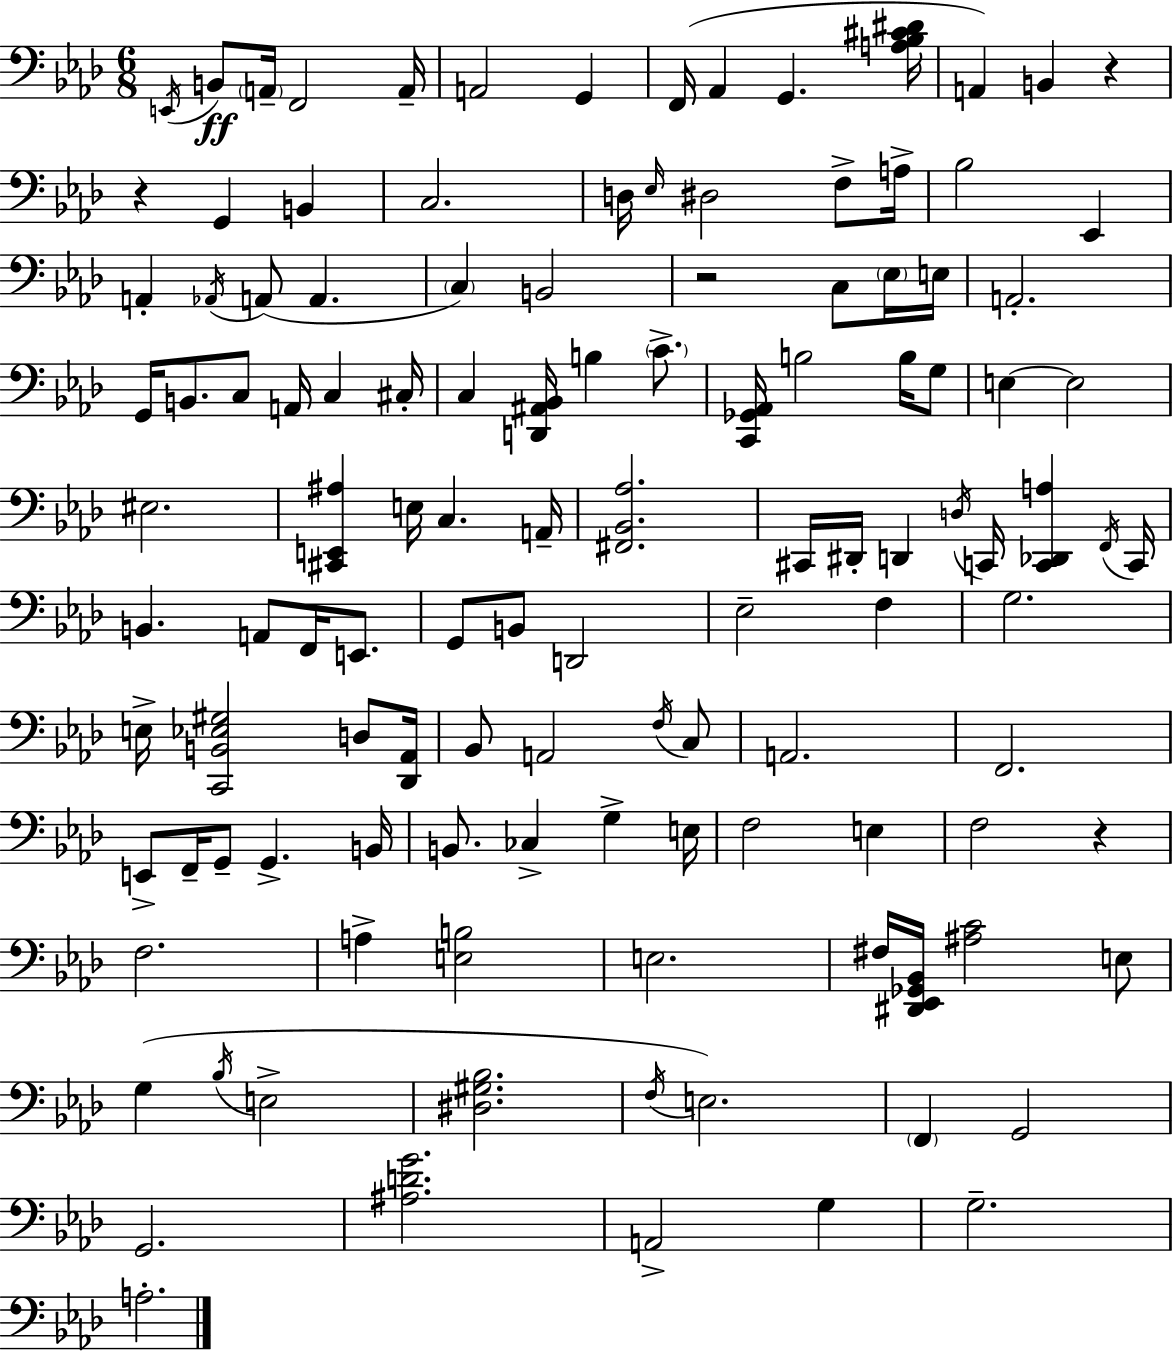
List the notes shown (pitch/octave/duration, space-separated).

{E2/s} B2/e A2/s F2/h A2/s A2/h G2/q F2/s Ab2/q G2/q. [A3,Bb3,C#4,D#4]/s A2/q B2/q R/q R/q G2/q B2/q C3/h. D3/s {Eb3/s} D#3/h F3/e A3/s Bb3/h Eb2/q A2/q {Ab2/s} A2/e A2/q. C3/q B2/h R/h C3/e Eb3/s E3/s A2/h. G2/s B2/e. C3/e A2/s C3/q C#3/s C3/q [D2,A#2,Bb2]/s B3/q C4/e. [C2,Gb2,Ab2]/s B3/h B3/s G3/e E3/q E3/h E#3/h. [C#2,E2,A#3]/q E3/s C3/q. A2/s [F#2,Bb2,Ab3]/h. C#2/s D#2/s D2/q {D3/s} C2/s [C2,Db2,A3]/q {F2/s} C2/s B2/q. A2/e F2/s E2/e. G2/e B2/e D2/h Eb3/h F3/q G3/h. E3/s [C2,B2,Eb3,G#3]/h D3/e [Db2,Ab2]/s Bb2/e A2/h {F3/s} C3/e A2/h. F2/h. E2/e F2/s G2/e G2/q. B2/s B2/e. Cb3/q G3/q E3/s F3/h E3/q F3/h R/q F3/h. A3/q [E3,B3]/h E3/h. F#3/s [D#2,Eb2,Gb2,Bb2]/s [A#3,C4]/h E3/e G3/q {Bb3/s} E3/h [D#3,G#3,Bb3]/h. {F3/s} E3/h. F2/q G2/h G2/h. [A#3,D4,G4]/h. A2/h G3/q G3/h. A3/h.